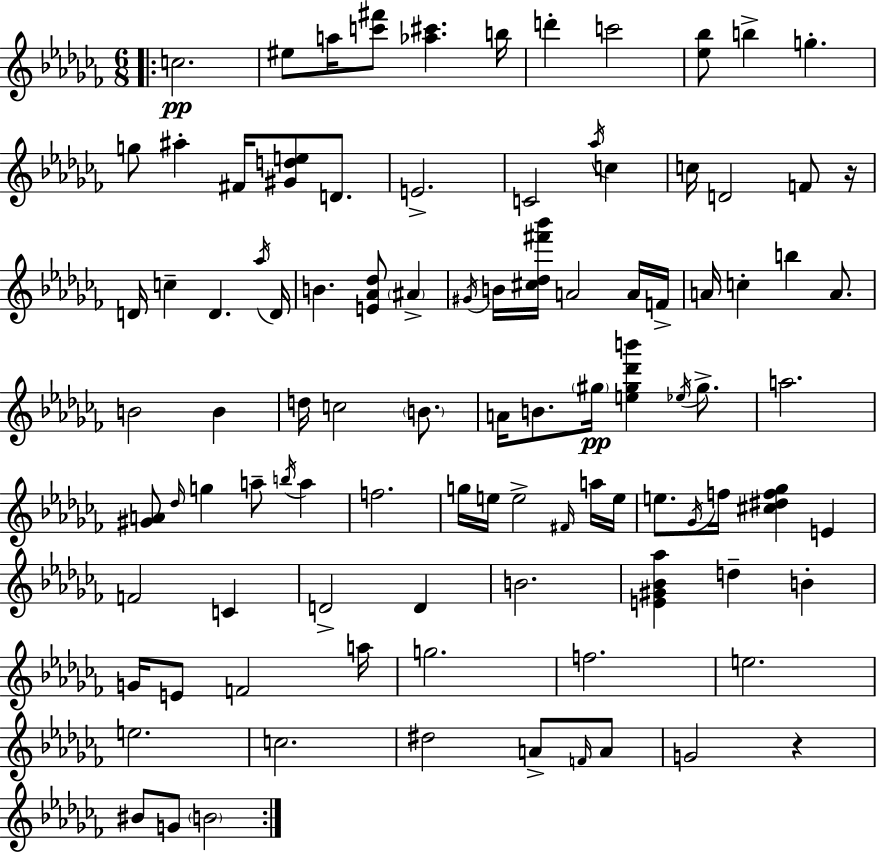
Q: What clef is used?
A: treble